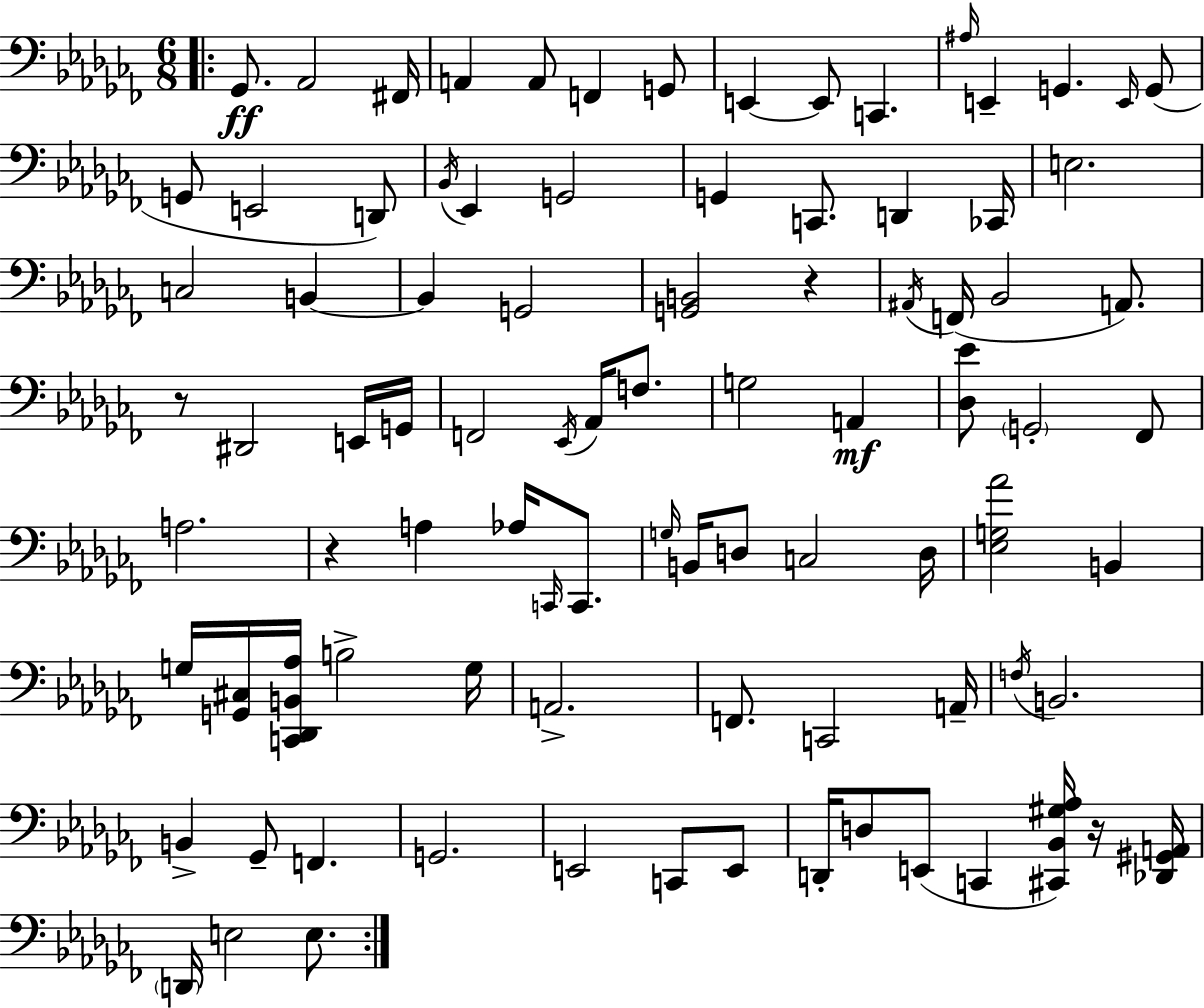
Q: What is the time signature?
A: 6/8